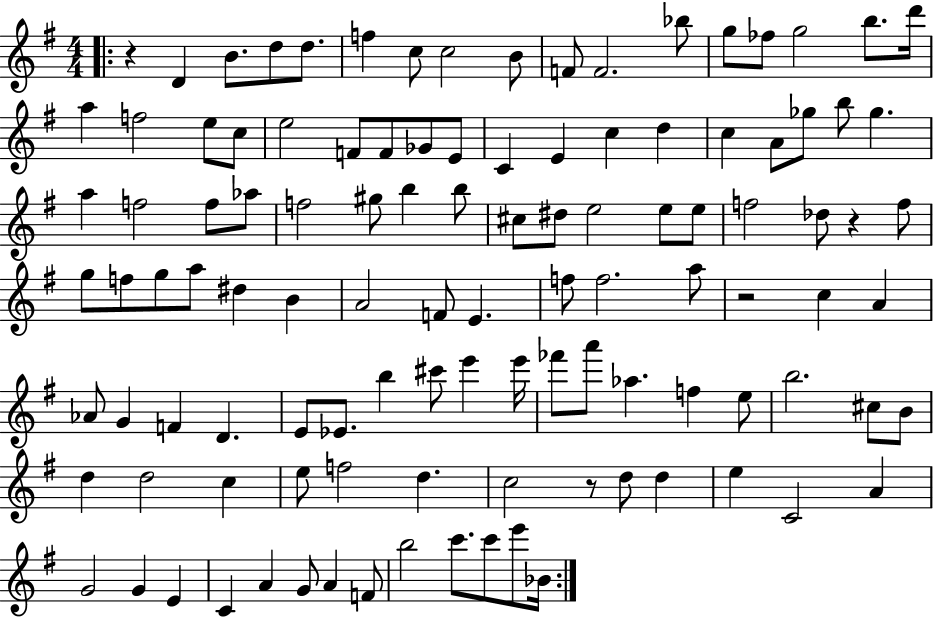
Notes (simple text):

R/q D4/q B4/e. D5/e D5/e. F5/q C5/e C5/h B4/e F4/e F4/h. Bb5/e G5/e Fb5/e G5/h B5/e. D6/s A5/q F5/h E5/e C5/e E5/h F4/e F4/e Gb4/e E4/e C4/q E4/q C5/q D5/q C5/q A4/e Gb5/e B5/e Gb5/q. A5/q F5/h F5/e Ab5/e F5/h G#5/e B5/q B5/e C#5/e D#5/e E5/h E5/e E5/e F5/h Db5/e R/q F5/e G5/e F5/e G5/e A5/e D#5/q B4/q A4/h F4/e E4/q. F5/e F5/h. A5/e R/h C5/q A4/q Ab4/e G4/q F4/q D4/q. E4/e Eb4/e. B5/q C#6/e E6/q E6/s Fb6/e A6/e Ab5/q. F5/q E5/e B5/h. C#5/e B4/e D5/q D5/h C5/q E5/e F5/h D5/q. C5/h R/e D5/e D5/q E5/q C4/h A4/q G4/h G4/q E4/q C4/q A4/q G4/e A4/q F4/e B5/h C6/e. C6/e E6/e Bb4/s